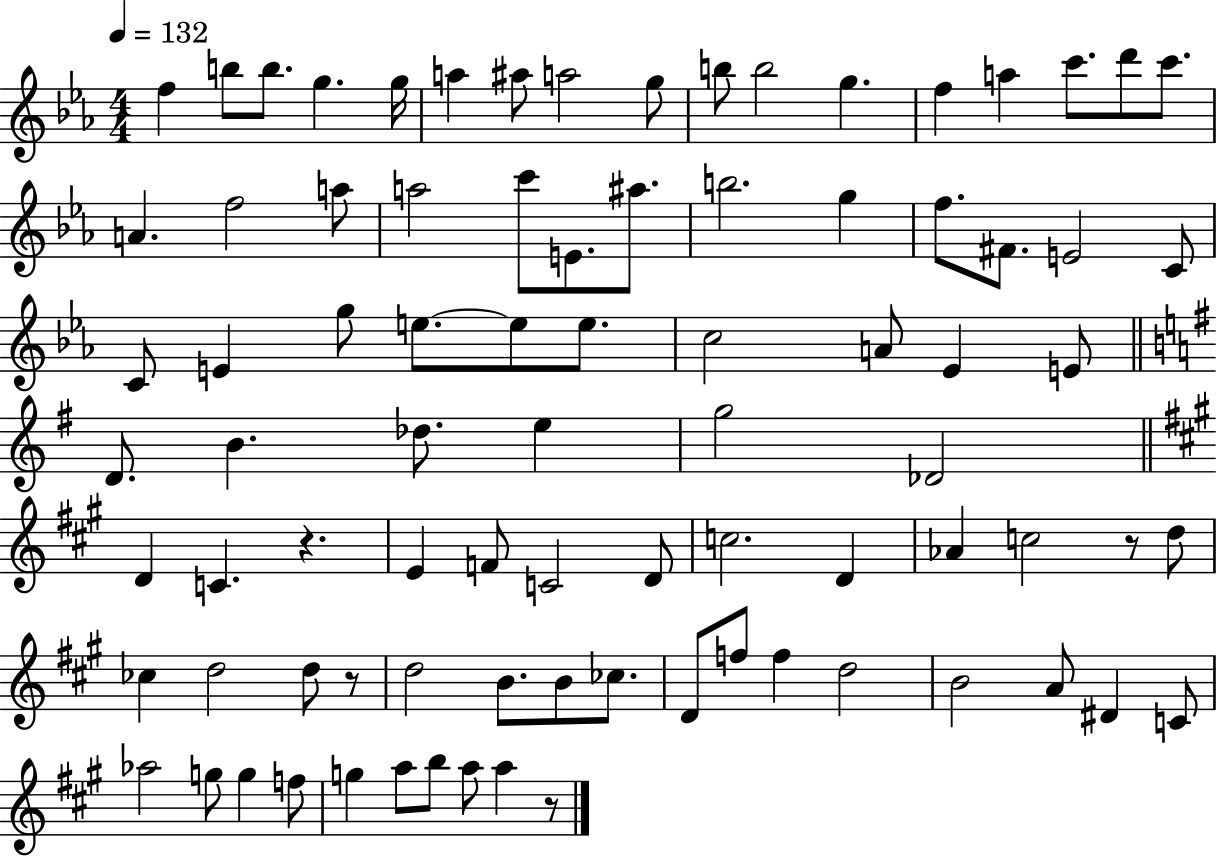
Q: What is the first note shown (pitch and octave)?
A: F5